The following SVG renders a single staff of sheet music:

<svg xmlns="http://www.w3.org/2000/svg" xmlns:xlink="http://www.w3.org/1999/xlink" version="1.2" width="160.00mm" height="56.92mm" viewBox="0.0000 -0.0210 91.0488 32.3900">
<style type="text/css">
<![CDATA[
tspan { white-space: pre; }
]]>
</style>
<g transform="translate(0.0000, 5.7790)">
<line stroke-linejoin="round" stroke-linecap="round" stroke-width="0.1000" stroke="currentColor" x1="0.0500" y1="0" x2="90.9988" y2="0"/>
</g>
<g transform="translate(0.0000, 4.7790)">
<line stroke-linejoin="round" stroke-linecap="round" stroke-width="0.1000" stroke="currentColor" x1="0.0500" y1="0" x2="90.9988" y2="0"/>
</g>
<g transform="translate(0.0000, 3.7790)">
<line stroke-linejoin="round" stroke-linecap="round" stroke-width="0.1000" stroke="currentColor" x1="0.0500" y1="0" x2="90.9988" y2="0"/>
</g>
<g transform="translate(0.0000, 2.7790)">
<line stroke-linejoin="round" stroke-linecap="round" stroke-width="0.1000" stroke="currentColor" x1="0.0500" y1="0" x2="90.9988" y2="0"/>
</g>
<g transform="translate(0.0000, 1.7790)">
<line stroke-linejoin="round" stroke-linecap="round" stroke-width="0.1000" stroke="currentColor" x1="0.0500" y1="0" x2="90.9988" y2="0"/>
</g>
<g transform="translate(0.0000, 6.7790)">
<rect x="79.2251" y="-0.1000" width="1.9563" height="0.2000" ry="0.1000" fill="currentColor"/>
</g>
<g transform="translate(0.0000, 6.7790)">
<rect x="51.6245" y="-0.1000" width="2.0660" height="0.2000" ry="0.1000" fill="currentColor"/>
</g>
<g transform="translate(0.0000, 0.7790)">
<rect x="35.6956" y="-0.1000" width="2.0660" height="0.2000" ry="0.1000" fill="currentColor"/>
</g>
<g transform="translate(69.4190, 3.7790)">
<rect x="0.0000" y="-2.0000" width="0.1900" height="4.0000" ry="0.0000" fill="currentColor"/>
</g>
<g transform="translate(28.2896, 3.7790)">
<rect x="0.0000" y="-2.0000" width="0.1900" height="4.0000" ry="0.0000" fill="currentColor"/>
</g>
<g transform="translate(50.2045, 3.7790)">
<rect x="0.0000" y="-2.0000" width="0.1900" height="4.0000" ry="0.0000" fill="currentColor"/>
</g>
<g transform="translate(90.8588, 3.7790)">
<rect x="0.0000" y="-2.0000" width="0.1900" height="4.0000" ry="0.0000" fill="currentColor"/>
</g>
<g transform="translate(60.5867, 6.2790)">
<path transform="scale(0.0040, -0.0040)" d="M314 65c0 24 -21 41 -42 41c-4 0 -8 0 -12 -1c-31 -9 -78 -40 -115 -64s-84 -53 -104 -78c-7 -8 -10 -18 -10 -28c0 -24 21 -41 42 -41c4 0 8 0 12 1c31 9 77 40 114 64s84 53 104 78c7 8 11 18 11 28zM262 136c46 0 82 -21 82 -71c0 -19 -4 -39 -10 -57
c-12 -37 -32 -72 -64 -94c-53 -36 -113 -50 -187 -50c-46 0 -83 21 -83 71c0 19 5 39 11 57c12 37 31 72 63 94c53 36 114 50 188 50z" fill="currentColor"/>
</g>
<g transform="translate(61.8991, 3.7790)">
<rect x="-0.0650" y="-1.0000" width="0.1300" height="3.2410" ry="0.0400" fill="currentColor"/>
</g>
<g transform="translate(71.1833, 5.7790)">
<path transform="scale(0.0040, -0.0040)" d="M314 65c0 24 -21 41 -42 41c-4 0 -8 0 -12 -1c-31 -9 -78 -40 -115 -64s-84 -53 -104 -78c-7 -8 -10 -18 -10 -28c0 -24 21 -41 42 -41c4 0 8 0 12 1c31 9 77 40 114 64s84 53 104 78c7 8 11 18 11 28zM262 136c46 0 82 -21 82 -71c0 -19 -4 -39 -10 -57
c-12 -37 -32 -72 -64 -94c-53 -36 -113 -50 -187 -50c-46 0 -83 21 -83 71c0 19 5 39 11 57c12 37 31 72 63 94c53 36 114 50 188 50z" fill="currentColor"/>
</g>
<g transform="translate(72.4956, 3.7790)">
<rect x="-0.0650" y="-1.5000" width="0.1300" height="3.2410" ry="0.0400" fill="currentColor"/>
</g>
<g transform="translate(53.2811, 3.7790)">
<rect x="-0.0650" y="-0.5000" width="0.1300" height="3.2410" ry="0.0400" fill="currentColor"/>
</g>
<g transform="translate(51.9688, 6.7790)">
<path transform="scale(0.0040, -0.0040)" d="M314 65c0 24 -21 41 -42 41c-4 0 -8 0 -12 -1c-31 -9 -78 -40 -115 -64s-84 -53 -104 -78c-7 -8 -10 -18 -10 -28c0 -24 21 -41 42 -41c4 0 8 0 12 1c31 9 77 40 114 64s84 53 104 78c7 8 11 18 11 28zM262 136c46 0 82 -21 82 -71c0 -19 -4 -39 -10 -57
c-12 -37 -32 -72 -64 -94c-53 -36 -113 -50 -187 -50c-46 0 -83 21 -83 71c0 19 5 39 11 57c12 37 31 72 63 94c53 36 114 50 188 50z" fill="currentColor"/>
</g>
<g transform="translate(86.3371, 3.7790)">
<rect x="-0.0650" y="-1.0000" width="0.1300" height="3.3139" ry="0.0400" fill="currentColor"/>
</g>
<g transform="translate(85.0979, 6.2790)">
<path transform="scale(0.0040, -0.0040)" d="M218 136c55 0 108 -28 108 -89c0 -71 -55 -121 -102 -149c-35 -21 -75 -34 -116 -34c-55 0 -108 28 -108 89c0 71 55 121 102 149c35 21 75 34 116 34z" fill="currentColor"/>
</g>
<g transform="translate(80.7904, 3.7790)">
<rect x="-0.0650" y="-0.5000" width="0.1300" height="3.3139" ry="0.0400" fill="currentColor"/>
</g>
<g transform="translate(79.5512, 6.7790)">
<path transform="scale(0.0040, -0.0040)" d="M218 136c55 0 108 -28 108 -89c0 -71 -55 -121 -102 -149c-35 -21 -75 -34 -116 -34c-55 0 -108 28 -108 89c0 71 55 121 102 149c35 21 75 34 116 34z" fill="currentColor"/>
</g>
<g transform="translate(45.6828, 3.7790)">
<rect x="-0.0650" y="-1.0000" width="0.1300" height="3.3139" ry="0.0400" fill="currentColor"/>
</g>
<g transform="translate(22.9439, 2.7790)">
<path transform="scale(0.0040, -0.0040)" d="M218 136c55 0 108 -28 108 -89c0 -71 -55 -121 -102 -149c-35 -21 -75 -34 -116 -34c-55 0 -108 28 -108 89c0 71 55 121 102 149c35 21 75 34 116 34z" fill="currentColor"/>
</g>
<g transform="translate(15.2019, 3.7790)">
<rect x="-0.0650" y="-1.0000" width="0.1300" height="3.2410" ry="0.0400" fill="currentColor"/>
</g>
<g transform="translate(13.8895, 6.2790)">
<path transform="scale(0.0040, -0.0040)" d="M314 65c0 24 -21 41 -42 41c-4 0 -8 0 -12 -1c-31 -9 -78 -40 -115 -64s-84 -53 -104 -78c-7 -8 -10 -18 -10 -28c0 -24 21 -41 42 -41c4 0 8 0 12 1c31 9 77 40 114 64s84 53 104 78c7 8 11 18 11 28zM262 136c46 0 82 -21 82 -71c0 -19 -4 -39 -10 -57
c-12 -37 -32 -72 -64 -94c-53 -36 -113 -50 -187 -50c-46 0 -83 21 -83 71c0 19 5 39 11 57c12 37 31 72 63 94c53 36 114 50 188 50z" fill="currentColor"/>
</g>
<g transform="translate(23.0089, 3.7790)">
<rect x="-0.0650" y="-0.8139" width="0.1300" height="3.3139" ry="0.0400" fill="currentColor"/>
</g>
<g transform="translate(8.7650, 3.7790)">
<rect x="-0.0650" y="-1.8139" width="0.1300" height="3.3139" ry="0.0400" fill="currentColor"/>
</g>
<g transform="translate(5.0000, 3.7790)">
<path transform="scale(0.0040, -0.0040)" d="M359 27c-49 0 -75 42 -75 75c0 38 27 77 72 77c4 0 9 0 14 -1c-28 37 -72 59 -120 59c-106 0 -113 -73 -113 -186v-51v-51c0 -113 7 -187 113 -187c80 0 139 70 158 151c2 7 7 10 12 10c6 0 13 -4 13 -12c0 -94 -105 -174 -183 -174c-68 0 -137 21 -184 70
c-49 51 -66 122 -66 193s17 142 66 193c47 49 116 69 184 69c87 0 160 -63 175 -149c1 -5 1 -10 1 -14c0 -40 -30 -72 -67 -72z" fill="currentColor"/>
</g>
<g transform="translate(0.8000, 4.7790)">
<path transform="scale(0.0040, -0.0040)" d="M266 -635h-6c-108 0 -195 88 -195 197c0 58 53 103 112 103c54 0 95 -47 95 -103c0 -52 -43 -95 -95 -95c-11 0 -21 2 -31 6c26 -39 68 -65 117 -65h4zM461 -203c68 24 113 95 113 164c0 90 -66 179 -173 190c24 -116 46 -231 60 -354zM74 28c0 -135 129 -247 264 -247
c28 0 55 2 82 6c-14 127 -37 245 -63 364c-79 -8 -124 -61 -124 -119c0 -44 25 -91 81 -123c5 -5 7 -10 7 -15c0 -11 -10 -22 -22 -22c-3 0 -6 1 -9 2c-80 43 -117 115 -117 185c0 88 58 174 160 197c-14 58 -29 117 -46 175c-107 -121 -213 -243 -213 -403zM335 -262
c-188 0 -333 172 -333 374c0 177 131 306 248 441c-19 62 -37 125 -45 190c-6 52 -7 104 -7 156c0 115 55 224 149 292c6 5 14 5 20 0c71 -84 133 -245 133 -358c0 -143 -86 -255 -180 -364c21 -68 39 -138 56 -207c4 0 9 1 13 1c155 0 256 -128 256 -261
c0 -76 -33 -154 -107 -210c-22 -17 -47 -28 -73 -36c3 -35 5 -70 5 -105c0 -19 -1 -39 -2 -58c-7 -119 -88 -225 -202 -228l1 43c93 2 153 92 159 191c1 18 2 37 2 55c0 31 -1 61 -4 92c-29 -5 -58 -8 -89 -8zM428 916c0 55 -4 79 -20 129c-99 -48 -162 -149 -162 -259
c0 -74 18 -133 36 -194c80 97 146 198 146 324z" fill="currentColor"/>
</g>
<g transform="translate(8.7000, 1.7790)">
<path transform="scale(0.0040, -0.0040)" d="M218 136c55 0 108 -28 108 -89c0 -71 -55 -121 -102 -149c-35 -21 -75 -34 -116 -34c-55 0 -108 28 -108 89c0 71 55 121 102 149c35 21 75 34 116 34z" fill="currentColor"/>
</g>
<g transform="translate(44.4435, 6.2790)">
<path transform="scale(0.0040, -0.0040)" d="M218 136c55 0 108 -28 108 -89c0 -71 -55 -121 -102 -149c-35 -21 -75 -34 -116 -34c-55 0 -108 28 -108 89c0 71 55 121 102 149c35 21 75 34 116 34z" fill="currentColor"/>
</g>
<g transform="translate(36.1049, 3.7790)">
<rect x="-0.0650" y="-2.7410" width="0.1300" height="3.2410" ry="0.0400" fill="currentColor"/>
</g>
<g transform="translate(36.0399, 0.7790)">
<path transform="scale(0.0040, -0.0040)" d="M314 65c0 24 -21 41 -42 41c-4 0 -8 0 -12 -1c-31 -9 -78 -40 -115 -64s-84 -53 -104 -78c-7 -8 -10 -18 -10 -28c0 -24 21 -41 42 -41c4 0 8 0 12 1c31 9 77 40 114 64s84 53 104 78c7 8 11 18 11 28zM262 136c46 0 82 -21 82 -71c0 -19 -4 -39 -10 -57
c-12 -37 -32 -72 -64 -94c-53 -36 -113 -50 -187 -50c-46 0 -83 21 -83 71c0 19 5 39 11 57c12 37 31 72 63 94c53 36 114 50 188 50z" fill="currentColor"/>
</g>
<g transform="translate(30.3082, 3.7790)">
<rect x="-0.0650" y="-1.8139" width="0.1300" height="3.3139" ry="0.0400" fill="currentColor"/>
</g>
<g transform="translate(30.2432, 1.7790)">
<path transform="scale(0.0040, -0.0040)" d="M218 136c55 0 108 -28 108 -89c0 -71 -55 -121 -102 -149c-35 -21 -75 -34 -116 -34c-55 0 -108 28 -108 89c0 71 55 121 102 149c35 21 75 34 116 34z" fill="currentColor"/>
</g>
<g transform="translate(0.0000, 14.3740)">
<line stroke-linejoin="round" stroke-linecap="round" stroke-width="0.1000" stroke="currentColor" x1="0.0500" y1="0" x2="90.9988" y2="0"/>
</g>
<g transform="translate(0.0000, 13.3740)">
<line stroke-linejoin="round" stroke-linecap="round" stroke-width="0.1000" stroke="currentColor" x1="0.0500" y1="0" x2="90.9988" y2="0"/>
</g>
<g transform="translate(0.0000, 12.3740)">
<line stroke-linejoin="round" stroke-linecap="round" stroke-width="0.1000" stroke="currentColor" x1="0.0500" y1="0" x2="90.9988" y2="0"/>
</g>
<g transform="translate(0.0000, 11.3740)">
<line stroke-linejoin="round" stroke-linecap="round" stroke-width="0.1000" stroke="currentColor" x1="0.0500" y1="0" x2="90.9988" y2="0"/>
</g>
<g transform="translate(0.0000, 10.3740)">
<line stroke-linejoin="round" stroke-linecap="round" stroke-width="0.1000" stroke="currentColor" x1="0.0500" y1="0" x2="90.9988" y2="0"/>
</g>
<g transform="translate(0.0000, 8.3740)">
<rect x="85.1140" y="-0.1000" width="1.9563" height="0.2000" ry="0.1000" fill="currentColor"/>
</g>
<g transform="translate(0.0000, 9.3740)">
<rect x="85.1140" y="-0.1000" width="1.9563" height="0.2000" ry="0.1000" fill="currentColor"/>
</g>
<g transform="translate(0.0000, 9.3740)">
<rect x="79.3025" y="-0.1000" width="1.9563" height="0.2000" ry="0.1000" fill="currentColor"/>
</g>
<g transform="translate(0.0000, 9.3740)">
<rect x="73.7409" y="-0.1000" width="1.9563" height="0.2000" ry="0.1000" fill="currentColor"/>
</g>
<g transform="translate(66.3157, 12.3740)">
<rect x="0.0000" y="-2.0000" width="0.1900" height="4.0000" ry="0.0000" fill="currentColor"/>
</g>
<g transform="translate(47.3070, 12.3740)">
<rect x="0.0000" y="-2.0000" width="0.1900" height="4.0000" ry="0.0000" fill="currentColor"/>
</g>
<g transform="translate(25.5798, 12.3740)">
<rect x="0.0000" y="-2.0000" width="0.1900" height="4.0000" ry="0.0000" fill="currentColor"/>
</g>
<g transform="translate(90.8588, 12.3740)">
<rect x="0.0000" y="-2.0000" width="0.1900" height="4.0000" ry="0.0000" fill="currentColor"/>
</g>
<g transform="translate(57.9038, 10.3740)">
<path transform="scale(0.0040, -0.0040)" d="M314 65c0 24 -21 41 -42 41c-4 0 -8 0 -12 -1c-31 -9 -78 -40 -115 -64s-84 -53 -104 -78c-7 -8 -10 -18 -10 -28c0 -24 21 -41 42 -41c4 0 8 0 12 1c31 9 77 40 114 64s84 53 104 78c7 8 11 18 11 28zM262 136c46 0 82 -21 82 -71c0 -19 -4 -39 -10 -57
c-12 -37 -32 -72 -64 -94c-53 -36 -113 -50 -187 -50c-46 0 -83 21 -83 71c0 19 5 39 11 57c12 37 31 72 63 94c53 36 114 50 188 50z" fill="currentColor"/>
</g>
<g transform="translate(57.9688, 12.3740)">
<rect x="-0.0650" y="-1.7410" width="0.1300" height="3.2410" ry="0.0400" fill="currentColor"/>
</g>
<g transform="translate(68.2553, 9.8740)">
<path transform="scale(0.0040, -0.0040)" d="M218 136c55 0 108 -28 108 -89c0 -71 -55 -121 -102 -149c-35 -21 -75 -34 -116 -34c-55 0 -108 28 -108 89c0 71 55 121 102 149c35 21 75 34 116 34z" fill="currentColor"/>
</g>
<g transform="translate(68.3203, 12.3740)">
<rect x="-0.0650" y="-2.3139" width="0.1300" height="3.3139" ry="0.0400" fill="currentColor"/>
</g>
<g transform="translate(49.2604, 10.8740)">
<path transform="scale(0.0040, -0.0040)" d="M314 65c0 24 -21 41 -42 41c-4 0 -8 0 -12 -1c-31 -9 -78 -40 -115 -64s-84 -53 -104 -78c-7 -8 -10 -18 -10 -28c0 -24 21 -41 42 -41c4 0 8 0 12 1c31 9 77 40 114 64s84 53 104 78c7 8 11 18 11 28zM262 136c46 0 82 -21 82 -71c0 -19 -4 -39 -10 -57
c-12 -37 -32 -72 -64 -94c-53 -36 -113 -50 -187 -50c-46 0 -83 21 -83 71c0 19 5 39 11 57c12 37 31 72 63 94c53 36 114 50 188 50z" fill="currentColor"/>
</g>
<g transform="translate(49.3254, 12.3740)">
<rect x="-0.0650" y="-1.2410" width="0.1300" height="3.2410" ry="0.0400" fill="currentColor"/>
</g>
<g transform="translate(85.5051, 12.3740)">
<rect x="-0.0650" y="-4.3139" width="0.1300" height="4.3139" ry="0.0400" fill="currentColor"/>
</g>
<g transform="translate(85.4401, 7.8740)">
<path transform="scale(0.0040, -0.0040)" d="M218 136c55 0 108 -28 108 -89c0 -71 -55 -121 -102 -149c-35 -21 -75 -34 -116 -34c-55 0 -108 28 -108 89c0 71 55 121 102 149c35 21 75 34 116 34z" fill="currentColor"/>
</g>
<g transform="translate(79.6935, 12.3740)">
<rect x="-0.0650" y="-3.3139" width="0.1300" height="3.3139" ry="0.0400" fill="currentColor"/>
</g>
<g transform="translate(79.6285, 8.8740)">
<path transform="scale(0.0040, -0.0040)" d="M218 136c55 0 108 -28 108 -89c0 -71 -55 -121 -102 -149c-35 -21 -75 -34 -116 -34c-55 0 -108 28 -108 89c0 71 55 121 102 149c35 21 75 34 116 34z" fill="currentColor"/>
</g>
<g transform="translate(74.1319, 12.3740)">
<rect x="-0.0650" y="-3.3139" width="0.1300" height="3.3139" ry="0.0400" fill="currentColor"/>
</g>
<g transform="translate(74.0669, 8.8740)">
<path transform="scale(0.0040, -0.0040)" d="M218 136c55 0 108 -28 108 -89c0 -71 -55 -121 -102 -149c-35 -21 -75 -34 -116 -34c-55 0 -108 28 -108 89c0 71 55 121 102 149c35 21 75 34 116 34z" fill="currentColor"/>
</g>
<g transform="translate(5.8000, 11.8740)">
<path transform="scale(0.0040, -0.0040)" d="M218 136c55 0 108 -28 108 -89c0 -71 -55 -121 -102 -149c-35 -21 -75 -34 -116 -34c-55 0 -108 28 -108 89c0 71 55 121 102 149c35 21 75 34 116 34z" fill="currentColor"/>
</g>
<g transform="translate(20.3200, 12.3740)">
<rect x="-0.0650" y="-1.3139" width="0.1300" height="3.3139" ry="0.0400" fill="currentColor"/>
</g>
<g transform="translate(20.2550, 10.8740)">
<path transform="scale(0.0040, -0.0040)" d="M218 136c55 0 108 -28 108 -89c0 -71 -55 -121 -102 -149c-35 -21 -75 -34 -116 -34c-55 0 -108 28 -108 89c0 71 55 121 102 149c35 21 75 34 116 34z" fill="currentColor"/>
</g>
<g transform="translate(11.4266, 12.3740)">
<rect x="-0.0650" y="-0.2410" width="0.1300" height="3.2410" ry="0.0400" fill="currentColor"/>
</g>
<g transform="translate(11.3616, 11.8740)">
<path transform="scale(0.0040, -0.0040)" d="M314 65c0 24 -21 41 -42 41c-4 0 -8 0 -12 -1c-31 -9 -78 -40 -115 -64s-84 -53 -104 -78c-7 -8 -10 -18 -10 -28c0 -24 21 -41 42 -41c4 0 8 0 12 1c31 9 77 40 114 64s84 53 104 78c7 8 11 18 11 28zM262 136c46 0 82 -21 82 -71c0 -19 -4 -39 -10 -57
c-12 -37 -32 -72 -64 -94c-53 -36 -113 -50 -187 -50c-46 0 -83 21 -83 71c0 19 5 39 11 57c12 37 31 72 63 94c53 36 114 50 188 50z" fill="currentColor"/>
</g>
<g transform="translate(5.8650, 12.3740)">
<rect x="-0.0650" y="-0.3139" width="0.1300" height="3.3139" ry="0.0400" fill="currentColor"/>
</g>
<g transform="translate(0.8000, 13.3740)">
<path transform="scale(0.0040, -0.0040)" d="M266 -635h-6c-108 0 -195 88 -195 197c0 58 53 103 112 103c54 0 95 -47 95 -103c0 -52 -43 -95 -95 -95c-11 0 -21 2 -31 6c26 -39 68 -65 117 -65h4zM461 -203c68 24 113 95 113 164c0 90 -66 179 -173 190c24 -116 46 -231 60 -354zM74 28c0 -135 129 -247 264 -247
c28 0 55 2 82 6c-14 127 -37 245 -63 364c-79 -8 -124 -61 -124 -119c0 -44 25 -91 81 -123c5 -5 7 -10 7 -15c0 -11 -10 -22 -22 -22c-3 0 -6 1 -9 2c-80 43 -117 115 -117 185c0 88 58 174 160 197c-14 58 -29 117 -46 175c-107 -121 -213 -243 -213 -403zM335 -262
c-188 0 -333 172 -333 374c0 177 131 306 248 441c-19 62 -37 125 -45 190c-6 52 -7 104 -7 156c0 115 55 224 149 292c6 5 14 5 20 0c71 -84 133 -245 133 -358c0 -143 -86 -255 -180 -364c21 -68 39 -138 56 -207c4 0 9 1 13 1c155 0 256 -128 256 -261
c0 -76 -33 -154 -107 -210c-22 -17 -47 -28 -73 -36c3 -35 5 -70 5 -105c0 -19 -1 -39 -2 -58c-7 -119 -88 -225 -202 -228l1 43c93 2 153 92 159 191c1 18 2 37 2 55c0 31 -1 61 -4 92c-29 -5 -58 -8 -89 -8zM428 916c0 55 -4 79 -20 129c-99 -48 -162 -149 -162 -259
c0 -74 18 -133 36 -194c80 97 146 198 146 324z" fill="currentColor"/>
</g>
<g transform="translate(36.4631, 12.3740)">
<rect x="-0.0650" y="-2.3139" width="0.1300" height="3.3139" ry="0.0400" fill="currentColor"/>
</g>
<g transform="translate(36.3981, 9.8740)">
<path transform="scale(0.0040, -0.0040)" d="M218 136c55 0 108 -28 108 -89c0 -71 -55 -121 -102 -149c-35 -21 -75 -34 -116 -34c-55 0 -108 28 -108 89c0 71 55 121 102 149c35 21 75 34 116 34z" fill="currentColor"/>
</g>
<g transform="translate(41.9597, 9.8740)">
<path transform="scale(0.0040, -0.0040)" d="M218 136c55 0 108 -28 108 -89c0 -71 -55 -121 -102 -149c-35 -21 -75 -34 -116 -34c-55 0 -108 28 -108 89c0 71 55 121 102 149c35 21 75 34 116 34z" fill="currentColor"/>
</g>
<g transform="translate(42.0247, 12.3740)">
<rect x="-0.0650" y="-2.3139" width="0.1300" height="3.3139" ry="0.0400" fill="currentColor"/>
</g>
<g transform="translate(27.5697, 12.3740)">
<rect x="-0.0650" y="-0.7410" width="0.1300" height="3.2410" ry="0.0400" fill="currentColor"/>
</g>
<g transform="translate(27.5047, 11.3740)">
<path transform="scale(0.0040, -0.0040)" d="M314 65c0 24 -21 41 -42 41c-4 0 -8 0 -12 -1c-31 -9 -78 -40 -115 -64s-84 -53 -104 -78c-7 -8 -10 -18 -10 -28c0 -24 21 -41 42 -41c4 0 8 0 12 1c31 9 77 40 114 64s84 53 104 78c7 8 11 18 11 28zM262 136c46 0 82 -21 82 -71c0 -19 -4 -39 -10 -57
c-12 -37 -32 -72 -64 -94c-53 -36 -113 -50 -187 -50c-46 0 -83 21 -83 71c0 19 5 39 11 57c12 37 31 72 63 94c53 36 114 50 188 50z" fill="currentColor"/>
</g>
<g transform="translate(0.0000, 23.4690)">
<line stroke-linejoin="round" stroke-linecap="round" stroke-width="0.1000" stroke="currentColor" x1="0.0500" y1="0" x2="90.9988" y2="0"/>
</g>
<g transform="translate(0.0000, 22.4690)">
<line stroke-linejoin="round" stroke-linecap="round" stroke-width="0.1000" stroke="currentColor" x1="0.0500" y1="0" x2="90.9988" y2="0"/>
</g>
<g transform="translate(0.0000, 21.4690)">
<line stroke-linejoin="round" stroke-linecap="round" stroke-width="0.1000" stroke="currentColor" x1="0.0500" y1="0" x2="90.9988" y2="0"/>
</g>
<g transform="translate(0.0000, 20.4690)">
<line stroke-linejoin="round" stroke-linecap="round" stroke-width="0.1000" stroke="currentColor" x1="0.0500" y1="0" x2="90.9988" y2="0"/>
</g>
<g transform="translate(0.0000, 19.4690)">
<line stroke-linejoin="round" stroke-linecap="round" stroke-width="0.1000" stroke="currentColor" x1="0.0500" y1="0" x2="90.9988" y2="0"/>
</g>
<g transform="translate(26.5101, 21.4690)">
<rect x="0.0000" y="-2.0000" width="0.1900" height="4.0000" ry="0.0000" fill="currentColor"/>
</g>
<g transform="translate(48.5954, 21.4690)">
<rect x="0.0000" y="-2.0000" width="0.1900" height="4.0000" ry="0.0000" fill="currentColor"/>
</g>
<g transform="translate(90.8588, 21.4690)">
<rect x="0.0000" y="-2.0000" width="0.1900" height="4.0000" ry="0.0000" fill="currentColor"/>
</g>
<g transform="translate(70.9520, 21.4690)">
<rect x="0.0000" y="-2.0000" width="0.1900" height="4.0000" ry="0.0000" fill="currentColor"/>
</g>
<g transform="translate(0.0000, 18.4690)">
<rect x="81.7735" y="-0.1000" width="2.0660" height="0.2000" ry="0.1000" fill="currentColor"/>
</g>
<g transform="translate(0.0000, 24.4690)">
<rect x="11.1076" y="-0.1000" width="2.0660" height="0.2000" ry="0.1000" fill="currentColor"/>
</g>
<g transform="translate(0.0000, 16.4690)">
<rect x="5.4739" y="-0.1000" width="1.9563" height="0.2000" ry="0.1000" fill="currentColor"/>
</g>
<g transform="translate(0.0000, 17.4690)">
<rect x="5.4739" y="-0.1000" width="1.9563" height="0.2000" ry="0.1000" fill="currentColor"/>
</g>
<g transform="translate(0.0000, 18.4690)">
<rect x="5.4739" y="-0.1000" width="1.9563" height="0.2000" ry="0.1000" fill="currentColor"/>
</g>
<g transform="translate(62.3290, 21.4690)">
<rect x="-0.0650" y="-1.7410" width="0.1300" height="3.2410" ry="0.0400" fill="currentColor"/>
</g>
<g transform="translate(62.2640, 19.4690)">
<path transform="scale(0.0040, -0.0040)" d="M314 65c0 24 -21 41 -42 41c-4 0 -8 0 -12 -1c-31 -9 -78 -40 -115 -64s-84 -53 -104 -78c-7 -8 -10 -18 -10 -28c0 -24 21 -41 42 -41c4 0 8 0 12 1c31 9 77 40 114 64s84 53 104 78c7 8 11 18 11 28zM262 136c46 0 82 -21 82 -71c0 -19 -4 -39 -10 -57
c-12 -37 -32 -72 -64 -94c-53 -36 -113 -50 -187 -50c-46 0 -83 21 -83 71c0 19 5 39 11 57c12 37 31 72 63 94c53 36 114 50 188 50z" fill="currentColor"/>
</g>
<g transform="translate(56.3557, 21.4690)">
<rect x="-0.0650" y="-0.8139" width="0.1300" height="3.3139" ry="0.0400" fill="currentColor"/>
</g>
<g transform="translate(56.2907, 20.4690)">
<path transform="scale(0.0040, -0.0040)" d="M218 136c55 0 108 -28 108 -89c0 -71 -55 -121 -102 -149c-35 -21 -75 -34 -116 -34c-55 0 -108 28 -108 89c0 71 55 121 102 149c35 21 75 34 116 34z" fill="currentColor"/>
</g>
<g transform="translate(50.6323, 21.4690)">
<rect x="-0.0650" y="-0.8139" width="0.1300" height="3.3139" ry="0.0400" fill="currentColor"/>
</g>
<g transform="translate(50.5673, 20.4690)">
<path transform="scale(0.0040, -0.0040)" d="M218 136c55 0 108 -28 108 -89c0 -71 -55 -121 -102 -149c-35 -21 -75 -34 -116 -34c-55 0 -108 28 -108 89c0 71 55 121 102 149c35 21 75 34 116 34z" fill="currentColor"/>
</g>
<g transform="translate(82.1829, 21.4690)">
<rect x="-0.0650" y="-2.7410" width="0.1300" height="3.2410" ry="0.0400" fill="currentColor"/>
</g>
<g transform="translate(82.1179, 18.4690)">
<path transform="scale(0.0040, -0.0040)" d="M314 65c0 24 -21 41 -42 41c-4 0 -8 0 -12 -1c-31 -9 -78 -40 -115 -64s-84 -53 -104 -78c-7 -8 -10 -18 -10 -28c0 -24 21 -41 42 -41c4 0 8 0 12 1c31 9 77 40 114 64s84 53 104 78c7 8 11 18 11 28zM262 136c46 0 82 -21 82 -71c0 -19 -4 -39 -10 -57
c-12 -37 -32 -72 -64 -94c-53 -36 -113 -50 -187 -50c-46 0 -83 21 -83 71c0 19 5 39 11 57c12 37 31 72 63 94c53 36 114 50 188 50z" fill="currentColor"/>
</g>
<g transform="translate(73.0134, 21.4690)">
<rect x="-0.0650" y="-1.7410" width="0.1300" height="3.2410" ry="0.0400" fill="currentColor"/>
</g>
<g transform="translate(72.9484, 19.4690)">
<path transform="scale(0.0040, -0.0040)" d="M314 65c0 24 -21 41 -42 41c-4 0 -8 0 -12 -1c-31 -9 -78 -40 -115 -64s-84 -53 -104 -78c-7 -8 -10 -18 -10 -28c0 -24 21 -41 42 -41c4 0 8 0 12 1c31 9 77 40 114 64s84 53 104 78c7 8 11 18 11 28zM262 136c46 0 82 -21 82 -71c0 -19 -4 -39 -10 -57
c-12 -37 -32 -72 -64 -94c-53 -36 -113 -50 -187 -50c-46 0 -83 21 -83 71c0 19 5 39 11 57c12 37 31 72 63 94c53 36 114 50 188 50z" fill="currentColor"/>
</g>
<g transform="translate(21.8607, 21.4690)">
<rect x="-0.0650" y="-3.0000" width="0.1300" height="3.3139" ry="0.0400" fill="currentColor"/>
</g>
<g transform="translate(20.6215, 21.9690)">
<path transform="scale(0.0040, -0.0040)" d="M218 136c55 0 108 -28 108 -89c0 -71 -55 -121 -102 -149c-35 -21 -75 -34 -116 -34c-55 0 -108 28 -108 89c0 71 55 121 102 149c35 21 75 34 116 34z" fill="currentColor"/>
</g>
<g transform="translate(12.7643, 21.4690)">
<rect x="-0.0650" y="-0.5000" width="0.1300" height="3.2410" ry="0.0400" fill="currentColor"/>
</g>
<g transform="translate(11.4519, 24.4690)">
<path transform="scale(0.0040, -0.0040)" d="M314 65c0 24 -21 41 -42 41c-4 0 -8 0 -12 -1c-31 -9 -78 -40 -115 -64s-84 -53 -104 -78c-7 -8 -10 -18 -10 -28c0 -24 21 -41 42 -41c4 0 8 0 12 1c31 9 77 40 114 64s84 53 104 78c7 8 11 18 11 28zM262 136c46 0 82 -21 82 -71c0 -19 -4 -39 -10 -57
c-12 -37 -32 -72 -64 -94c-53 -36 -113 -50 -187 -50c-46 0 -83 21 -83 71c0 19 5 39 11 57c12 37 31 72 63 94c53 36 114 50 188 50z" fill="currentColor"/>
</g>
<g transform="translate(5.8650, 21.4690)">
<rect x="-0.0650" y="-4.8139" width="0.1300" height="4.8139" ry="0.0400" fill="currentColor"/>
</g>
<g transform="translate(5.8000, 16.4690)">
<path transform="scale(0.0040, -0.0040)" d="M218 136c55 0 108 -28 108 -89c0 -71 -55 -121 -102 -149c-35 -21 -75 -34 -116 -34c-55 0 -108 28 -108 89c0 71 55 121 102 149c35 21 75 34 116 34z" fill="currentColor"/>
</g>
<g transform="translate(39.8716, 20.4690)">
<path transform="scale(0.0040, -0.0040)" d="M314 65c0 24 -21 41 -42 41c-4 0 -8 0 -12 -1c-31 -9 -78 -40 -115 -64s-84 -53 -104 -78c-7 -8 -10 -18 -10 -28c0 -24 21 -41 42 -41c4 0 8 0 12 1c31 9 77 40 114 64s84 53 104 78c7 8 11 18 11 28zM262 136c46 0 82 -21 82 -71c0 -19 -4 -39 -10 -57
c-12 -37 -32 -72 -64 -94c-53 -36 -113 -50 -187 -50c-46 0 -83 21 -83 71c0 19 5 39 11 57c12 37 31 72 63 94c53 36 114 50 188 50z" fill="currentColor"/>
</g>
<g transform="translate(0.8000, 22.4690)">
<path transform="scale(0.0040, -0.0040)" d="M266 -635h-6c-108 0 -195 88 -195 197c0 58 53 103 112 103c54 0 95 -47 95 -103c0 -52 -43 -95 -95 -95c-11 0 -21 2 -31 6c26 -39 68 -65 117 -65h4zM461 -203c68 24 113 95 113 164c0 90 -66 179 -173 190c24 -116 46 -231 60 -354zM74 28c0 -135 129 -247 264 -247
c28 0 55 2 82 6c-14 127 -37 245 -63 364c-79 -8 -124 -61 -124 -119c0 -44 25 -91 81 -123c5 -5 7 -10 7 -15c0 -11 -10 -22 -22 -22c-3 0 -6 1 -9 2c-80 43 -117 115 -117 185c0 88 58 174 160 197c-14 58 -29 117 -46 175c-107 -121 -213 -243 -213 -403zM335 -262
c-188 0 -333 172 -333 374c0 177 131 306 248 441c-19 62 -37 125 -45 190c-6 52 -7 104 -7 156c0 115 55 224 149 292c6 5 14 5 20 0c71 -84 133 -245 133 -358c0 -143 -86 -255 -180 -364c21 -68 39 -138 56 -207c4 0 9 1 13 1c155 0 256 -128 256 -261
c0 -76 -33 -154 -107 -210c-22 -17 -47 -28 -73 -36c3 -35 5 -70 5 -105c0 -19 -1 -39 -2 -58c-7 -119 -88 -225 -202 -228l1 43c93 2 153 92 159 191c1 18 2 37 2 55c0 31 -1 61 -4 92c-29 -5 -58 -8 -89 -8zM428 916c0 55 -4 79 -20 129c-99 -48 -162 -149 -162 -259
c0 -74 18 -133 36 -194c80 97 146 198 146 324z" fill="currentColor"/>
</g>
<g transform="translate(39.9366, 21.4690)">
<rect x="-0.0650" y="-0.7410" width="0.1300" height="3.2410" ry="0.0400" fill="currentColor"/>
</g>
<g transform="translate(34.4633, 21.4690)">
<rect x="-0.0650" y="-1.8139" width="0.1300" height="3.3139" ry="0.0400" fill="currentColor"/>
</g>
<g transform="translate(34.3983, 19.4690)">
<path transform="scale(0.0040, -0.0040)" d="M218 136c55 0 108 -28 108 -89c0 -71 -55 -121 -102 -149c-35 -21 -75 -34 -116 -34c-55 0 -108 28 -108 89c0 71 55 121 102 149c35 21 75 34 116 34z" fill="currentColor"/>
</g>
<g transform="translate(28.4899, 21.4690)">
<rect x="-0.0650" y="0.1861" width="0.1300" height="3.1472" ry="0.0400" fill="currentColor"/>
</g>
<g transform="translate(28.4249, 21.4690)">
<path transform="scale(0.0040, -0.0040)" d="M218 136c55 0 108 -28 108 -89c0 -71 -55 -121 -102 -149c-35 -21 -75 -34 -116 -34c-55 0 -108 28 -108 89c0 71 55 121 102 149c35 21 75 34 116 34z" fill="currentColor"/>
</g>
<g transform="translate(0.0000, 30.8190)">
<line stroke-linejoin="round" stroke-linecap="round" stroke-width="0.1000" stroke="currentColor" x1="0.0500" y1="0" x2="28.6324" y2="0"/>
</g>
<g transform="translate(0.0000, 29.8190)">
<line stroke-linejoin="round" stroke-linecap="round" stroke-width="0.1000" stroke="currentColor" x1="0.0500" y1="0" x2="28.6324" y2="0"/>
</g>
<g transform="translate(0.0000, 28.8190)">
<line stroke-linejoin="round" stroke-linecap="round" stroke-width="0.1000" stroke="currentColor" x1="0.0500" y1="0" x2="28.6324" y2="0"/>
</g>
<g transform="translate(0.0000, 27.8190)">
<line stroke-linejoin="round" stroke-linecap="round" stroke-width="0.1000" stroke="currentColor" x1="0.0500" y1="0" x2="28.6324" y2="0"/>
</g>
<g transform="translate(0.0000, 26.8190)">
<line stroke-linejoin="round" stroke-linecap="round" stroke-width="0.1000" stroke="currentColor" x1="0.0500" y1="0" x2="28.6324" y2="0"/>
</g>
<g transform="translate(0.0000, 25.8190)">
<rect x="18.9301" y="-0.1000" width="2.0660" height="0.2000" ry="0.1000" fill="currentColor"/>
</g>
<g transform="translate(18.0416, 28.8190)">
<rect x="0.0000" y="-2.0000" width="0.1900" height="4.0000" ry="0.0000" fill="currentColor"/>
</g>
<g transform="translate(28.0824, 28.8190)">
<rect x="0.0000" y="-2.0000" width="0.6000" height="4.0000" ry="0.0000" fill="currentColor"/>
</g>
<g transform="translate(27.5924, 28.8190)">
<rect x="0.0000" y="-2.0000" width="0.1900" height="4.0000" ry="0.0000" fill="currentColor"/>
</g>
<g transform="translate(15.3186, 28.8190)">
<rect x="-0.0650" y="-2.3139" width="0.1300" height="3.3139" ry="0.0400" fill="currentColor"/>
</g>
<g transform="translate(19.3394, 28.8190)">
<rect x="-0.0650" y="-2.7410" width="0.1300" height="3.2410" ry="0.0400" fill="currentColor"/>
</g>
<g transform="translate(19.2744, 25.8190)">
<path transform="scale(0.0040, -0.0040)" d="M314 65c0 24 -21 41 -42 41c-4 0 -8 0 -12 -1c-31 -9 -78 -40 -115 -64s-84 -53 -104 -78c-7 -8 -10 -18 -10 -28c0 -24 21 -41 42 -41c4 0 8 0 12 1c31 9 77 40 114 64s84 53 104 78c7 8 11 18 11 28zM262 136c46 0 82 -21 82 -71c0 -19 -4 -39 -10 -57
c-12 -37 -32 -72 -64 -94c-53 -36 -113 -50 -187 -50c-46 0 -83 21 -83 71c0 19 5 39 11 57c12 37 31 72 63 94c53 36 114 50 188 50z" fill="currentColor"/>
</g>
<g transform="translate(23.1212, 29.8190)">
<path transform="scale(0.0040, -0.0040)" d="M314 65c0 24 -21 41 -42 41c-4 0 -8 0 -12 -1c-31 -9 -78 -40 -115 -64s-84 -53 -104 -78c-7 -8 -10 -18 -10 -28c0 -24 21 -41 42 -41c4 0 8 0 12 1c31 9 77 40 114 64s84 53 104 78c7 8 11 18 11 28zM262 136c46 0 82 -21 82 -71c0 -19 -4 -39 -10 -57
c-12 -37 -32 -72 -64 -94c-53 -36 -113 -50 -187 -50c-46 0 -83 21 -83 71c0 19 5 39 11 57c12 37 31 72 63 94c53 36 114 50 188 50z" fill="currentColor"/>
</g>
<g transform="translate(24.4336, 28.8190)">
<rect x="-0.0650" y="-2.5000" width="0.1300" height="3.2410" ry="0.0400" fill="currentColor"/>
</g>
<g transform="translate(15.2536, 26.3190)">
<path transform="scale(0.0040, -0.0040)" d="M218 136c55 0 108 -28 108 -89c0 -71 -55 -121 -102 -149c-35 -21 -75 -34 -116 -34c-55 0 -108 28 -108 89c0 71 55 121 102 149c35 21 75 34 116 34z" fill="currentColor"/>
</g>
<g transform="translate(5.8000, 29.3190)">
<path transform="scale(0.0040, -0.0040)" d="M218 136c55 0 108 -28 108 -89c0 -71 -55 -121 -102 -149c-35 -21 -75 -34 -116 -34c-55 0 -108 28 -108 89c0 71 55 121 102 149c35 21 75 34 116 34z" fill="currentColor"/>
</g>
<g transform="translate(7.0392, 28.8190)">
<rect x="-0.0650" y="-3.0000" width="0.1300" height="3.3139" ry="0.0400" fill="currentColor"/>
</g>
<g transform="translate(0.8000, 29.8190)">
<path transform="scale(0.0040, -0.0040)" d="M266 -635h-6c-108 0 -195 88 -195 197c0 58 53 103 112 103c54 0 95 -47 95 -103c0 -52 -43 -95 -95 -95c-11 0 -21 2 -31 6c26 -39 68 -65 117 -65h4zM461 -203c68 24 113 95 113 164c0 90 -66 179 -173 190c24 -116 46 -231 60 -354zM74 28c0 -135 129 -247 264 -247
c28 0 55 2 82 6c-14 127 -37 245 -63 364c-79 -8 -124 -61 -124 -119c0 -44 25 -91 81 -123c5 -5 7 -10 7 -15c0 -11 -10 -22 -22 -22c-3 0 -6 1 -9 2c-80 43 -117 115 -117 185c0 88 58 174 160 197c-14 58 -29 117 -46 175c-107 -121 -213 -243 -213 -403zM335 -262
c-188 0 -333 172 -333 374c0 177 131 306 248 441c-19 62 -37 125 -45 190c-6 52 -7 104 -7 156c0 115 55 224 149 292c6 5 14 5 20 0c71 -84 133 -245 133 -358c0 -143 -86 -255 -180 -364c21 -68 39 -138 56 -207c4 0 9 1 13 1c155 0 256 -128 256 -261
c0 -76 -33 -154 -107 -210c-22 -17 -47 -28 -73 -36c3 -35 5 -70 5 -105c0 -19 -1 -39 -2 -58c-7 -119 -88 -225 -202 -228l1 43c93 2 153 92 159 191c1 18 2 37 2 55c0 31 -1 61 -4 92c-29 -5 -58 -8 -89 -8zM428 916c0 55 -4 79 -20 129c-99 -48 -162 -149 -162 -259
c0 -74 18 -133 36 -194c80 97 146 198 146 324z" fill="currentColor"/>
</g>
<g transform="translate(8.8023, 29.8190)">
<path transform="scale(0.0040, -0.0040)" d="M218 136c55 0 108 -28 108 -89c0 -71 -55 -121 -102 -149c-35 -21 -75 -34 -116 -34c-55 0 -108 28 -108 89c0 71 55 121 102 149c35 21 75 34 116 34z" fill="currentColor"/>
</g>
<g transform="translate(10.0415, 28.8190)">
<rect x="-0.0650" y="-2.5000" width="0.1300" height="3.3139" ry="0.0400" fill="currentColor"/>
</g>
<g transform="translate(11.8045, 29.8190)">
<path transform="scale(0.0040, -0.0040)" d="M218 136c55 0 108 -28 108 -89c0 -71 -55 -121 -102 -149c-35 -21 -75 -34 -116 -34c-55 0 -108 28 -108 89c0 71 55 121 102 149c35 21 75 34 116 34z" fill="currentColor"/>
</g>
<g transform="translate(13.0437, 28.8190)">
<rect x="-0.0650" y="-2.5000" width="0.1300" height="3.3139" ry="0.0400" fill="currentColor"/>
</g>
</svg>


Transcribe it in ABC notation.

X:1
T:
M:C
L:1/8
K:C
f2 D4 d2 | f2 a4 D2 | C4 D4 | E4 C2 D2 |
c2 c4 e2 | d4 g2 g2 | e4 f4 | g2 b2 b2 d'2 |
e'2 C4 A2 | B2 f2 d4 | d2 d2 f4 | f4 a4 |
A2 G2 G2 g2 | a4 G4 |]